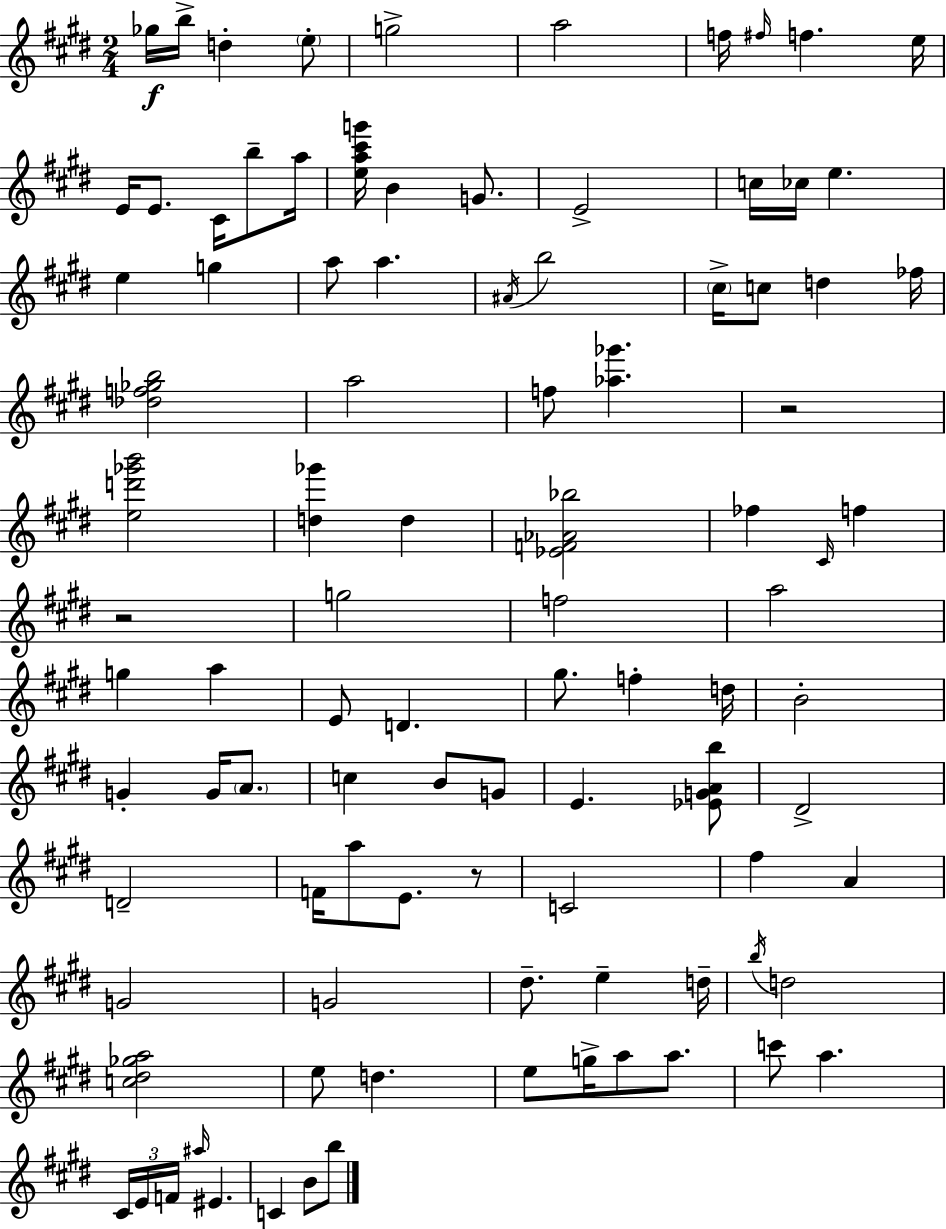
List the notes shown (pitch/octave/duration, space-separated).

Gb5/s B5/s D5/q E5/e G5/h A5/h F5/s {F#5/s} F5/q. E5/s E4/s E4/e. C#4/s B5/e A5/s [E5,A5,C#6,G6]/s B4/q G4/e. E4/h C5/s Cb5/s E5/q. E5/q G5/q A5/e A5/q. {A#4/s} B5/h C#5/s C5/e D5/q Fb5/s [Db5,F5,Gb5,B5]/h A5/h F5/e [Ab5,Gb6]/q. R/h [E5,D6,Gb6,B6]/h [D5,Gb6]/q D5/q [Eb4,F4,Ab4,Bb5]/h Fb5/q {C#4/s} F5/q R/h G5/h F5/h A5/h G5/q A5/q E4/e D4/q. G#5/e. F5/q D5/s B4/h G4/q G4/s A4/e. C5/q B4/e G4/e E4/q. [Eb4,G4,A4,B5]/e D#4/h D4/h F4/s A5/e E4/e. R/e C4/h F#5/q A4/q G4/h G4/h D#5/e. E5/q D5/s {B5/s} D5/h [C5,D#5,Gb5,A5]/h E5/e D5/q. E5/e G5/s A5/e A5/e. C6/e A5/q. 3(C#4/s E4/s F4/s) {A#5/s} E#4/q. C4/q B4/e B5/e